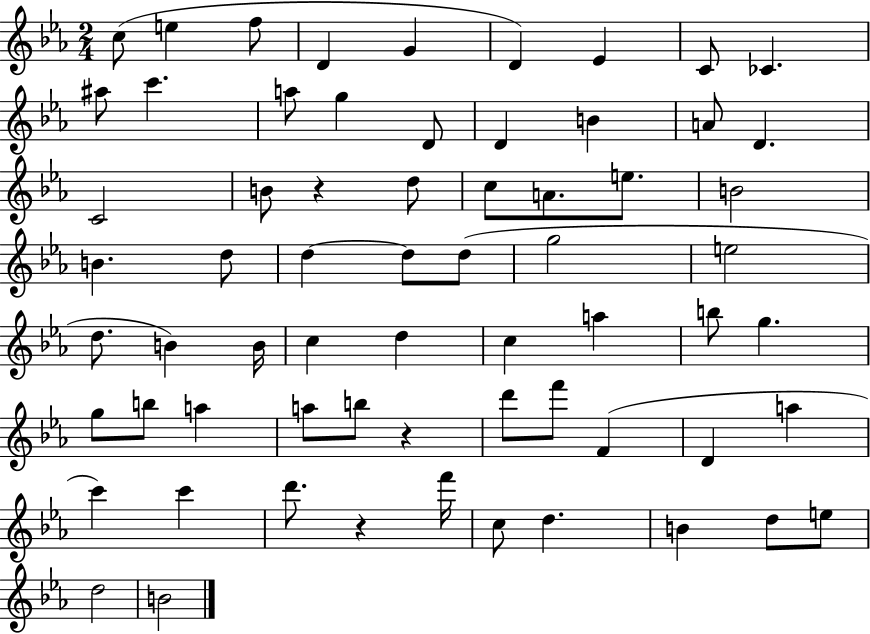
C5/e E5/q F5/e D4/q G4/q D4/q Eb4/q C4/e Cb4/q. A#5/e C6/q. A5/e G5/q D4/e D4/q B4/q A4/e D4/q. C4/h B4/e R/q D5/e C5/e A4/e. E5/e. B4/h B4/q. D5/e D5/q D5/e D5/e G5/h E5/h D5/e. B4/q B4/s C5/q D5/q C5/q A5/q B5/e G5/q. G5/e B5/e A5/q A5/e B5/e R/q D6/e F6/e F4/q D4/q A5/q C6/q C6/q D6/e. R/q F6/s C5/e D5/q. B4/q D5/e E5/e D5/h B4/h